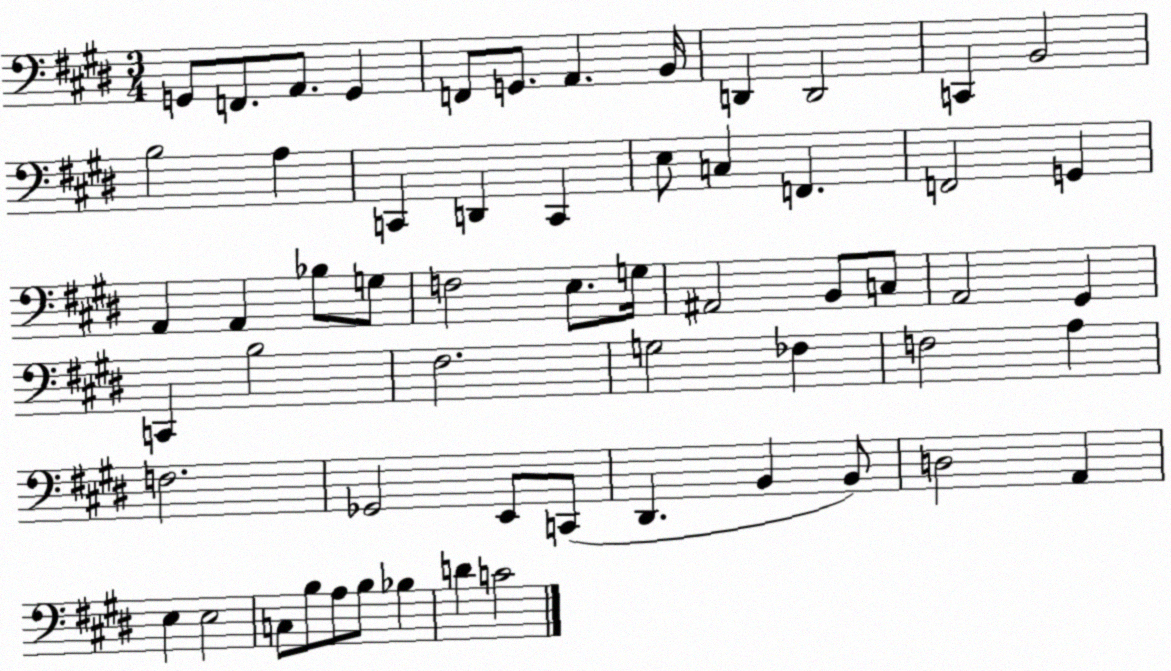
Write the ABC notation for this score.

X:1
T:
M:3/4
L:1/8
K:E clef=bass
=G,, =F,,3/2 A,,3/2 =G,,2 | =F,, =G,,3/2 A,,3 B,,/2 | =D,,2 =D,,4 | =C,,2 B,,4 |
B,4 A,2 | =C,,2 =D,,2 =C,,2 | E, =C,2 =F,,3 | =F,,4 =G,,2 |
A,,2 A,,2 _B, =G, | =F,4 E,3/2 =G,/2 | ^A,,4 B,, =C, | A,,4 G,,2 |
=C,,2 B,4 | F,6 | =G,4 _F,2 | =F,4 A,2 |
=F,6 | _G,,4 E,, (=C,, | D,,3 B,,2 B,,) | =D,4 A,,2 |
E,2 E,4 | =C, B, A, B, _B,2 | =D2 =C4 |]